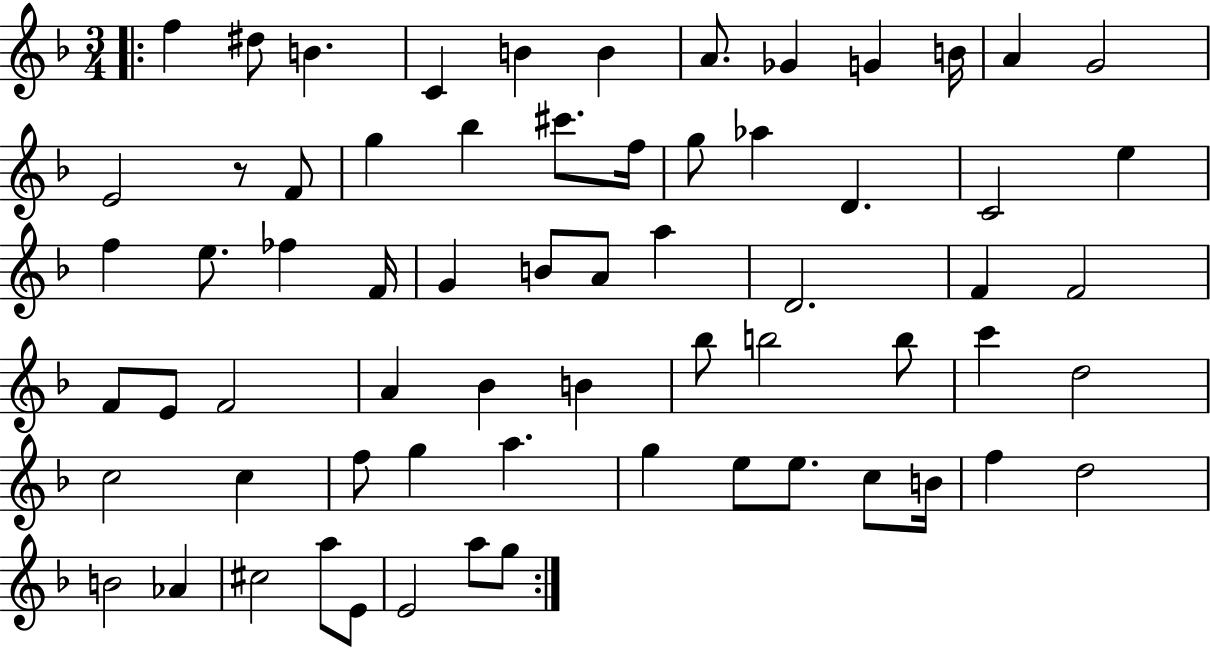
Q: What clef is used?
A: treble